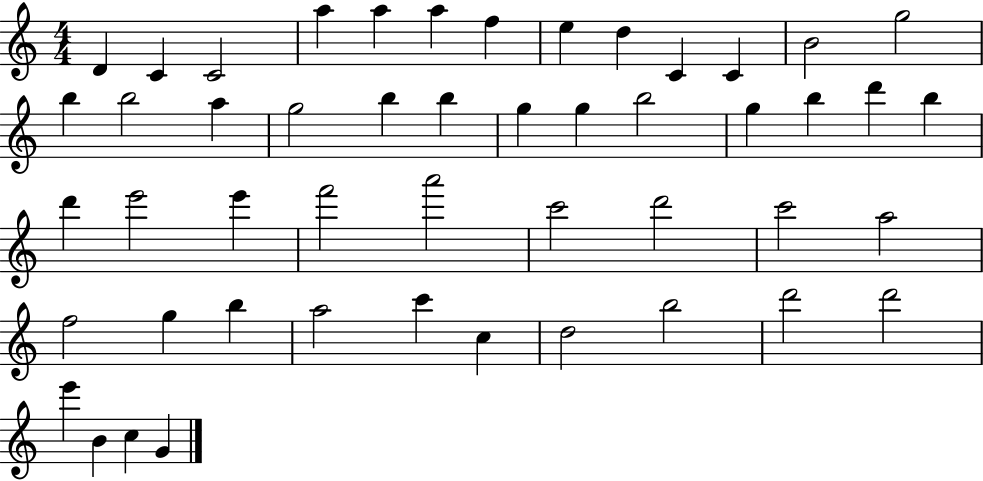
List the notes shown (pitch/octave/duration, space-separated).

D4/q C4/q C4/h A5/q A5/q A5/q F5/q E5/q D5/q C4/q C4/q B4/h G5/h B5/q B5/h A5/q G5/h B5/q B5/q G5/q G5/q B5/h G5/q B5/q D6/q B5/q D6/q E6/h E6/q F6/h A6/h C6/h D6/h C6/h A5/h F5/h G5/q B5/q A5/h C6/q C5/q D5/h B5/h D6/h D6/h E6/q B4/q C5/q G4/q